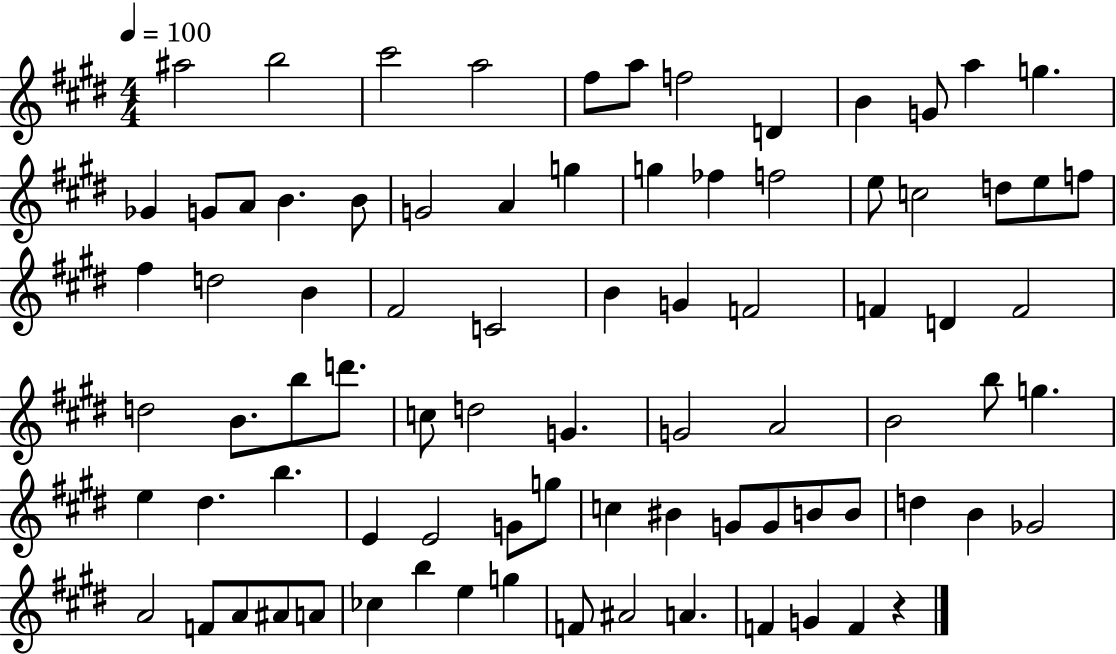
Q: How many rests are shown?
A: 1